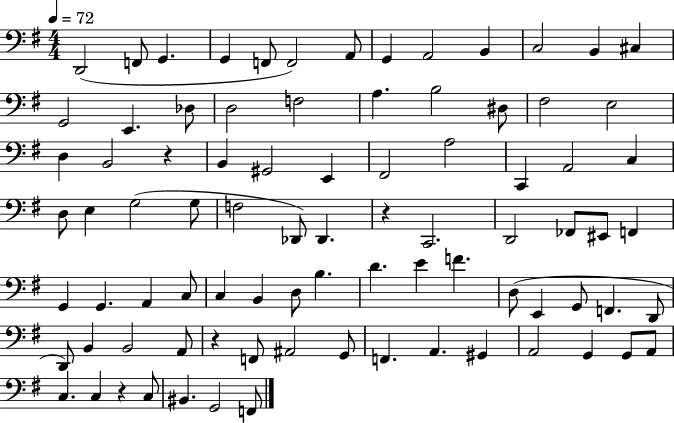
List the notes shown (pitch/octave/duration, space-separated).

D2/h F2/e G2/q. G2/q F2/e F2/h A2/e G2/q A2/h B2/q C3/h B2/q C#3/q G2/h E2/q. Db3/e D3/h F3/h A3/q. B3/h D#3/e F#3/h E3/h D3/q B2/h R/q B2/q G#2/h E2/q F#2/h A3/h C2/q A2/h C3/q D3/e E3/q G3/h G3/e F3/h Db2/e Db2/q. R/q C2/h. D2/h Fb2/e E#2/e F2/q G2/q G2/q. A2/q C3/e C3/q B2/q D3/e B3/q. D4/q. E4/q F4/q. D3/e E2/q G2/e F2/q. D2/e D2/e B2/q B2/h A2/e R/q F2/e A#2/h G2/e F2/q. A2/q. G#2/q A2/h G2/q G2/e A2/e C3/q. C3/q R/q C3/e B#2/q. G2/h F2/e